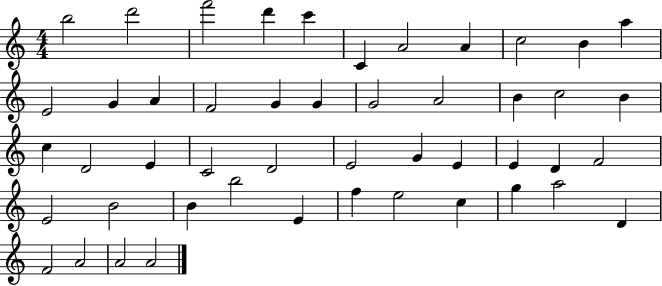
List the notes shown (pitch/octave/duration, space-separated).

B5/h D6/h F6/h D6/q C6/q C4/q A4/h A4/q C5/h B4/q A5/q E4/h G4/q A4/q F4/h G4/q G4/q G4/h A4/h B4/q C5/h B4/q C5/q D4/h E4/q C4/h D4/h E4/h G4/q E4/q E4/q D4/q F4/h E4/h B4/h B4/q B5/h E4/q F5/q E5/h C5/q G5/q A5/h D4/q F4/h A4/h A4/h A4/h